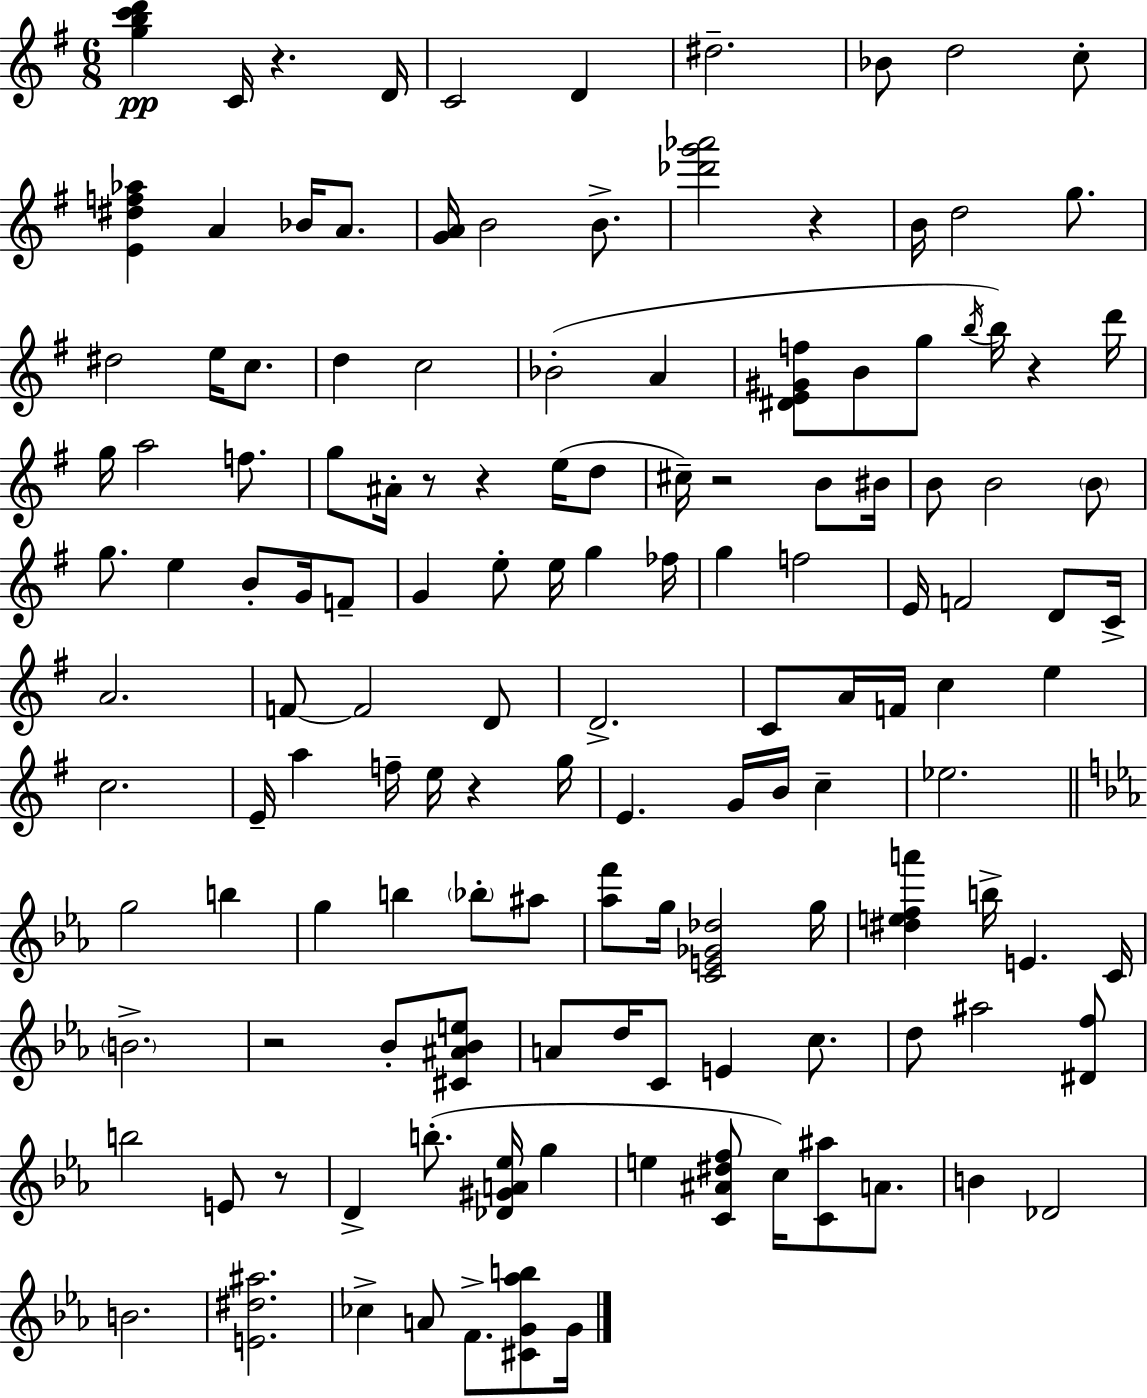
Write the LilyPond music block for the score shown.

{
  \clef treble
  \numericTimeSignature
  \time 6/8
  \key e \minor
  <g'' b'' c''' d'''>4\pp c'16 r4. d'16 | c'2 d'4 | dis''2.-- | bes'8 d''2 c''8-. | \break <e' dis'' f'' aes''>4 a'4 bes'16 a'8. | <g' a'>16 b'2 b'8.-> | <des''' g''' aes'''>2 r4 | b'16 d''2 g''8. | \break dis''2 e''16 c''8. | d''4 c''2 | bes'2-.( a'4 | <dis' e' gis' f''>8 b'8 g''8 \acciaccatura { b''16 }) b''16 r4 d'''16 | \break g''16 a''2 f''8. | g''8 ais'16-. r8 r4 e''16( d''8 | cis''16--) r2 b'8 bis'16 | b'8 b'2 \parenthesize b'8 | \break g''8. e''4 b'8-. g'16 f'8-- | g'4 e''8-. e''16 g''4 fes''16 | g''4 f''2 | e'16 f'2 d'8 c'16-> | \break a'2. | f'8~ f'2 d'8 | d'2.-> | c'8 a'16 f'16 c''4 e''4 | \break c''2. | e'16-- a''4 f''16-- e''16 r4 g''16 | e'4. g'16 b'16 c''4-- | ees''2. | \break \bar "||" \break \key ees \major g''2 b''4 | g''4 b''4 \parenthesize bes''8-. ais''8 | <aes'' f'''>8 g''16 <c' e' ges' des''>2 g''16 | <dis'' e'' f'' a'''>4 b''16-> e'4. c'16 | \break \parenthesize b'2.-> | r2 bes'8-. <cis' ais' bes' e''>8 | a'8 d''16 c'8 e'4 c''8. | d''8 ais''2 <dis' f''>8 | \break b''2 e'8 r8 | d'4-> b''8.-.( <des' gis' a' ees''>16 g''4 | e''4 <c' ais' dis'' f''>8 c''16) <c' ais''>8 a'8. | b'4 des'2 | \break b'2. | <e' dis'' ais''>2. | ces''4-> a'8 f'8.-> <cis' g' aes'' b''>8 g'16 | \bar "|."
}